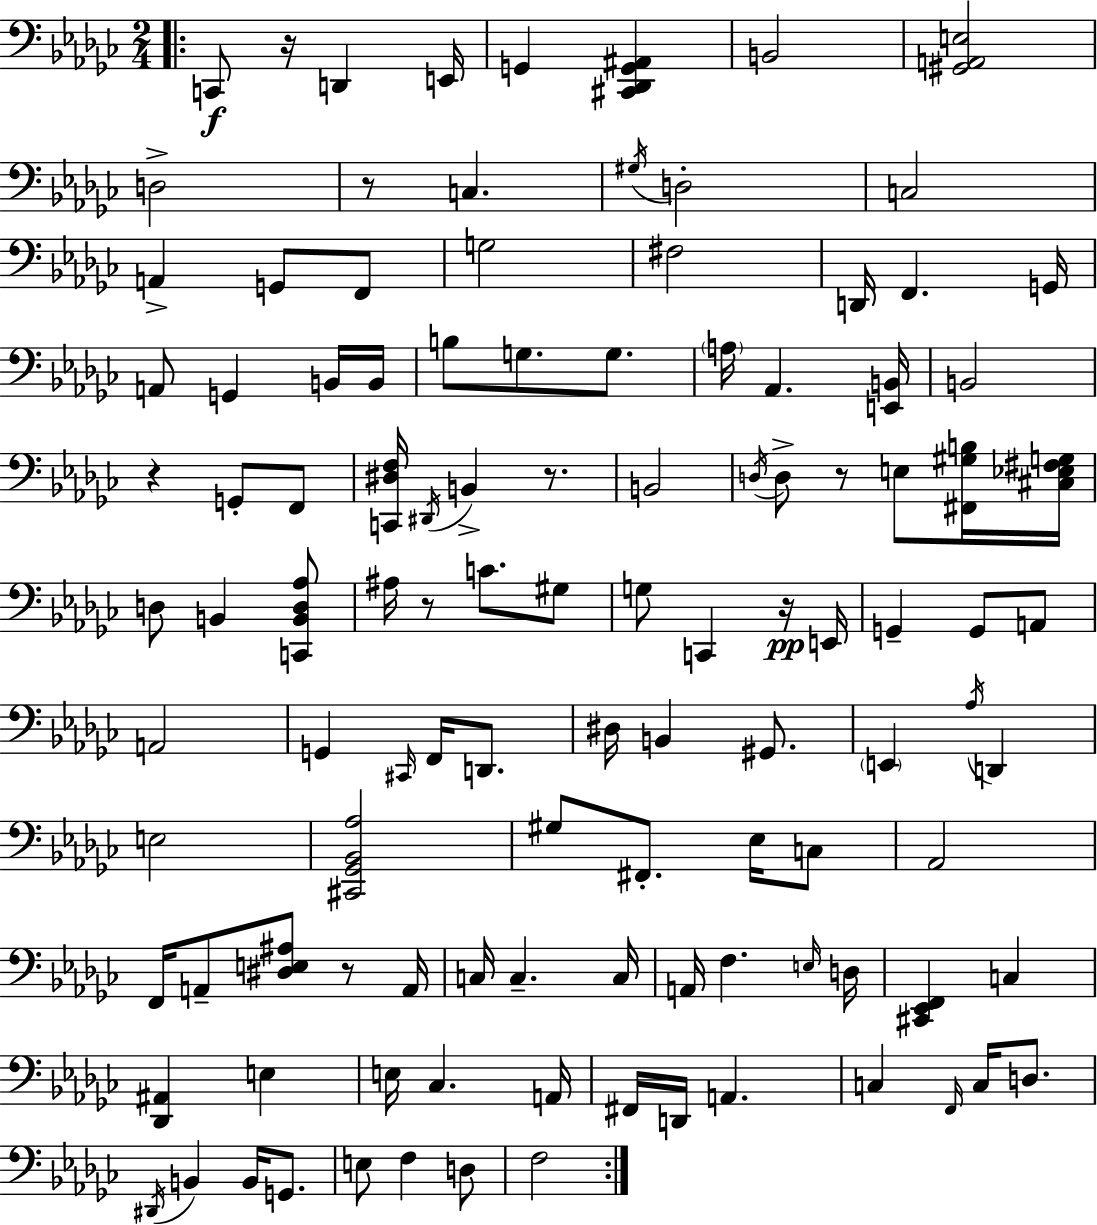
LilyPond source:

{
  \clef bass
  \numericTimeSignature
  \time 2/4
  \key ees \minor
  \repeat volta 2 { \bar ".|:" c,8\f r16 d,4 e,16 | g,4 <cis, des, g, ais,>4 | b,2 | <gis, a, e>2 | \break d2-> | r8 c4. | \acciaccatura { gis16 } d2-. | c2 | \break a,4-> g,8 f,8 | g2 | fis2 | d,16 f,4. g,16 | \break a,8 g,4 b,16 b,16 | b8 g8. g8. | \parenthesize a16 aes,4. <e, b,>16 | b,2 | \break r4 g,8-. f,8 | <c, dis f>16 \acciaccatura { dis,16 } b,4-> r8. | b,2 | \acciaccatura { d16 } d8-> r8 e8 <fis, gis b>16 <cis ees fis g>16 | \break d8 b,4 <c, b, d aes>8 | ais16 r8 c'8. gis8 | g8 c,4 r16\pp e,16 | g,4-- g,8 a,8 | \break a,2 | g,4 \grace { cis,16 } f,16 d,8. | dis16 b,4 gis,8. | \parenthesize e,4 \acciaccatura { aes16 } d,4 | \break e2 | <cis, ges, bes, aes>2 | gis8 fis,8.-. ees16 c8 | aes,2 | \break f,16 a,8-- <dis e ais>8 r8 a,16 | c16 c4.-- c16 | a,16 f4. \grace { e16 } d16 | <cis, ees, f,>4 c4 | \break <des, ais,>4 e4 | e16 ces4. a,16 | fis,16 d,16 a,4. | c4 \grace { f,16 } c16 d8. | \break \acciaccatura { dis,16 } b,4 b,16 g,8. | e8 f4 d8 | f2 | }
}